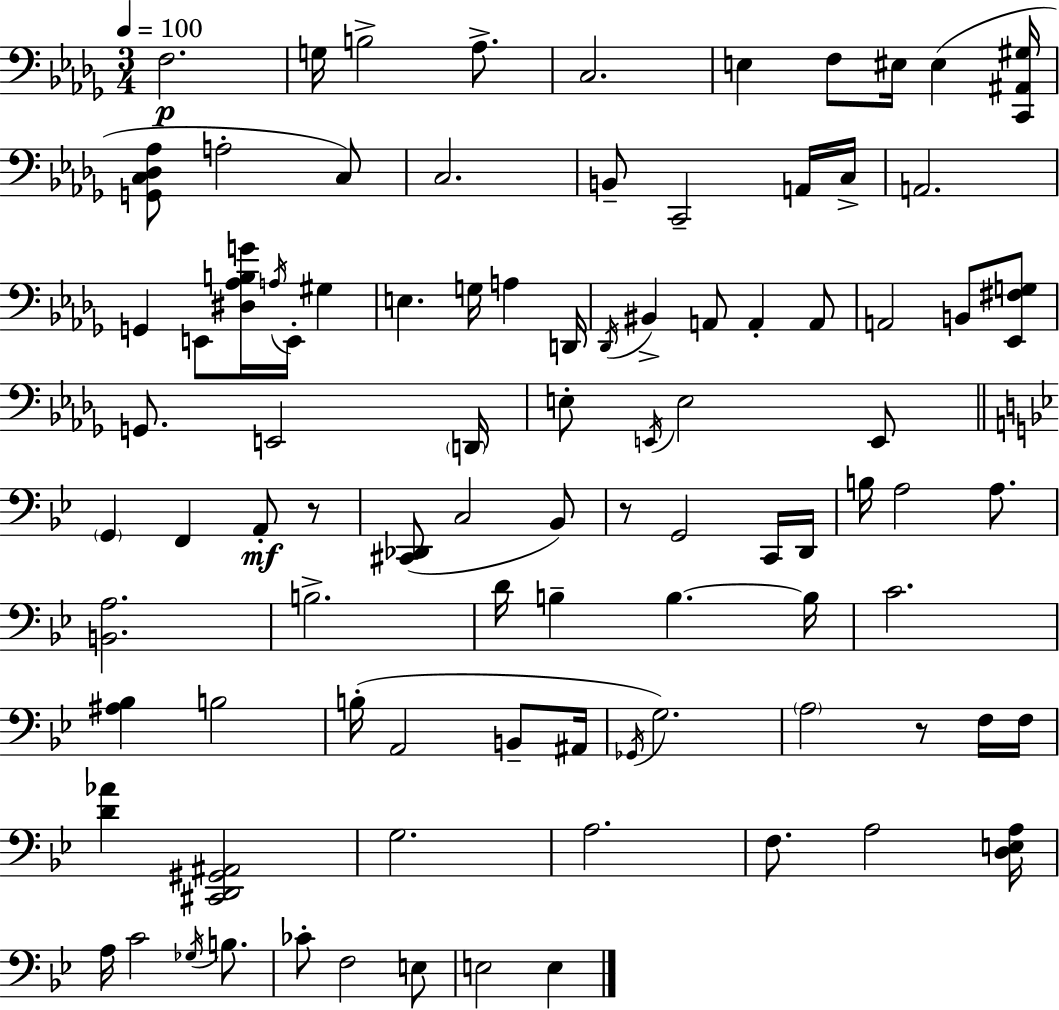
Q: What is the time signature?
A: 3/4